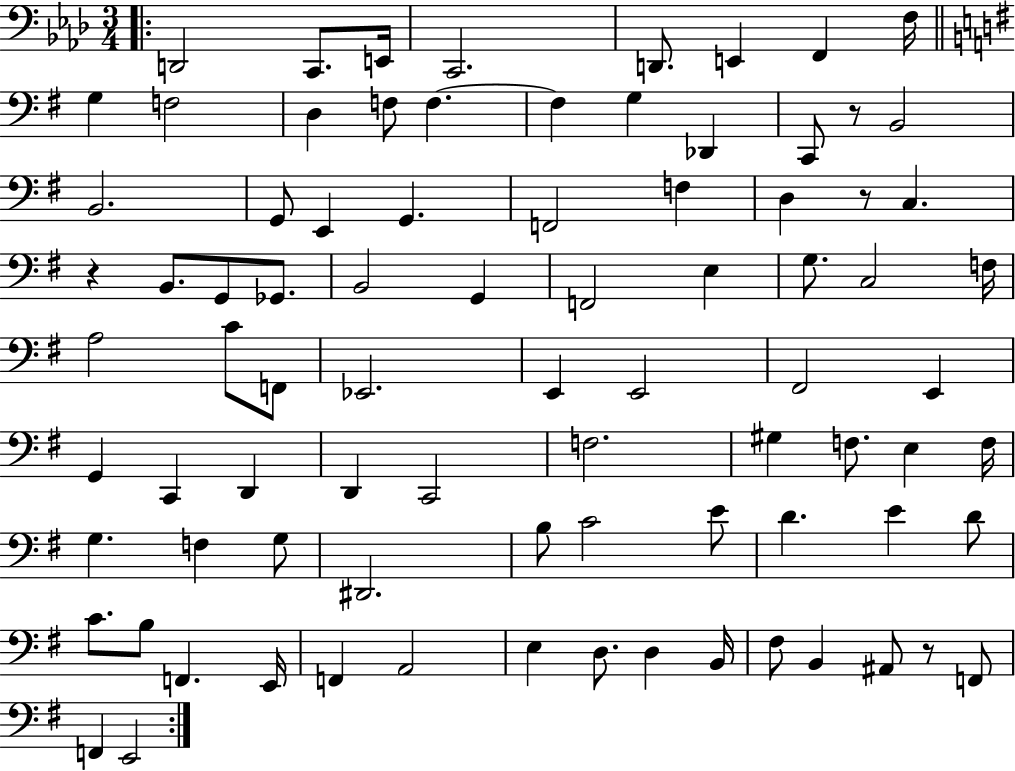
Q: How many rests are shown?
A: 4